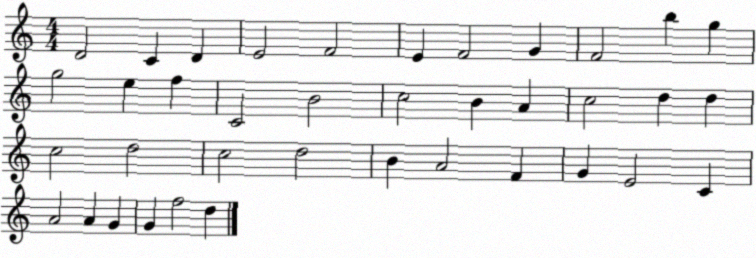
X:1
T:
M:4/4
L:1/8
K:C
D4 C2 D2 | E4 F4 | E2 F4 G2 | F4 b2 g2 |
g4 e2 f2 | C4 B4 | c4 B2 A2 | c4 d2 d2 |
c4 d4 | c4 d4 | B2 A4 F2 | G2 E4 C2 |
A4 A2 G2 | G2 f4 d2 |]